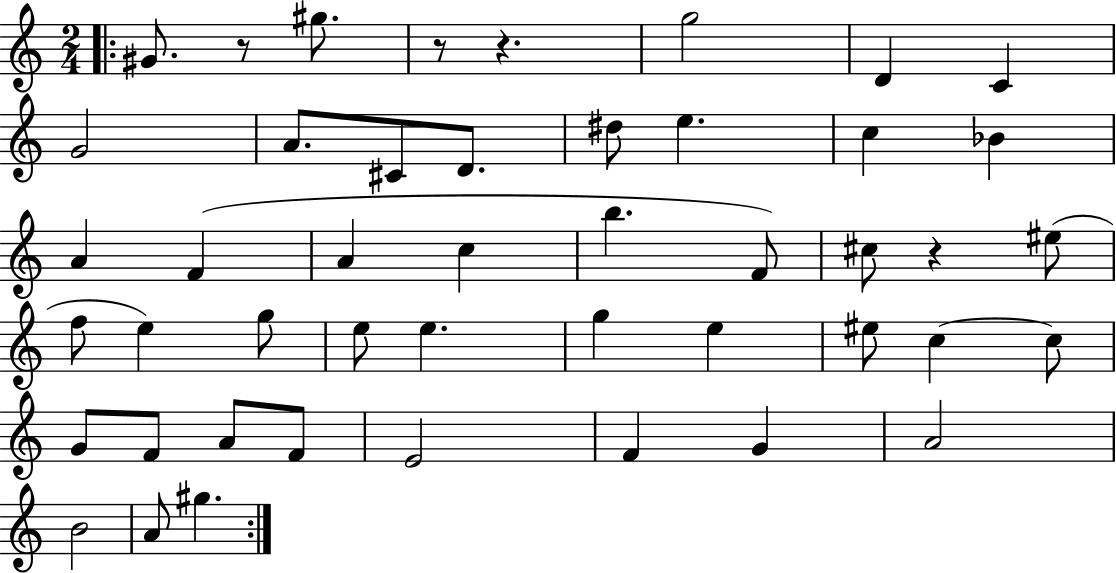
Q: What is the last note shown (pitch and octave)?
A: G#5